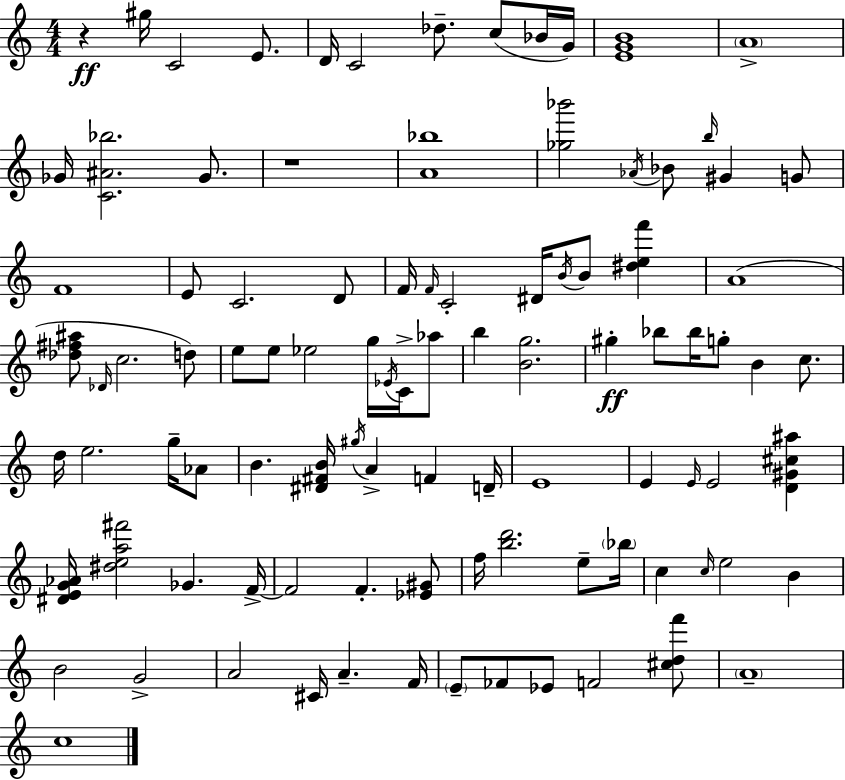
X:1
T:
M:4/4
L:1/8
K:C
!ff!z2 ^g/2 C4 E3/2 | D/2 C4 !tenuto!_d3/2 (c _B/2 G/2) | [EGB]8 | !accent!A8 |
_G/2 [C^A_b]6 _G3/2 | z8 | [A_b]8 | [_g_b']4 {/_A/2} _B {=b/2} ^G2 =G |
F8 | E C6 D | F/2 {F/2} .C4 ^D/2 {/B/2} B [^def']2 | (A8 |
[_d^f^a] {_D/2} c6 =d) | e e _e4 g/2 {/_E/2} !accent!C/2 _a | b2 [Bg]6 | !ff!.^g2 _b _b/2 .=g =B2 c3/2 |
d/2 e6 !tenuto!g/2 _A | B3 [^D^FB]/2 {/^g/2} !accent!A2 =F2 !tenuto!=D/2 | E8 | E2 {E/2} E4 [D^G^c^a]2 |
[^DEG_A]/2 [^de=a^f']4 _G3 !accent!=F/2- | F4 .F3 [_E^G] | f/2 [bd']6 !tenuto!e _b/2 | c2 {c/2} e4 B2 |
B4 !accent!G4 | A4 ^C/2 !tenuto!A3 F/2 | !tenuto!E _F _E =F4 [^cd=f'] | !tenuto!A8 |
c8 |]